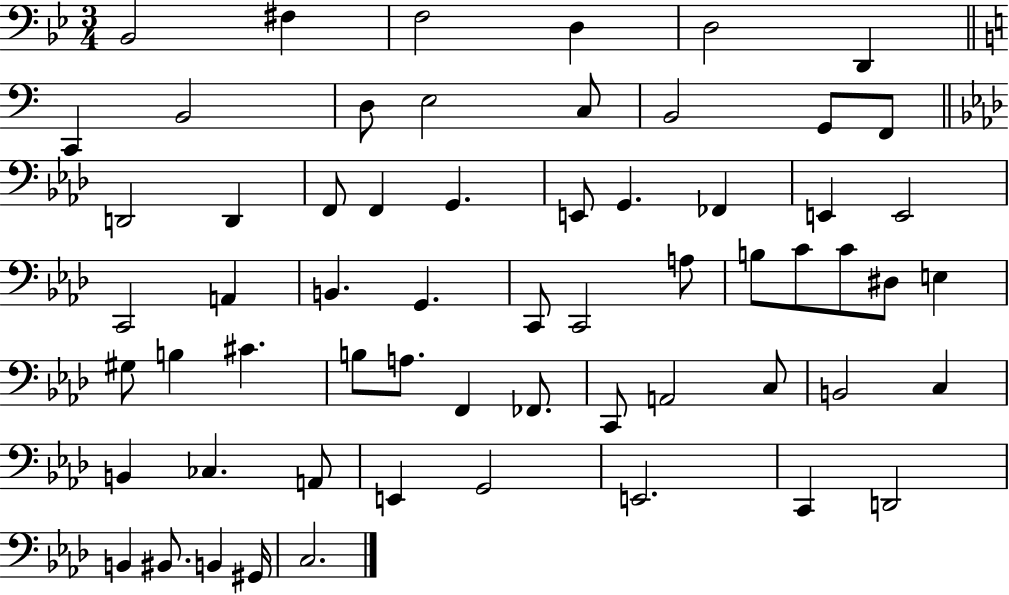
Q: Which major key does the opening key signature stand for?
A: Bb major